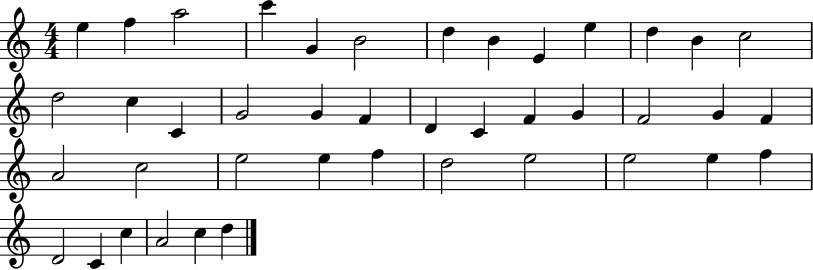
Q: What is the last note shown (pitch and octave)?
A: D5